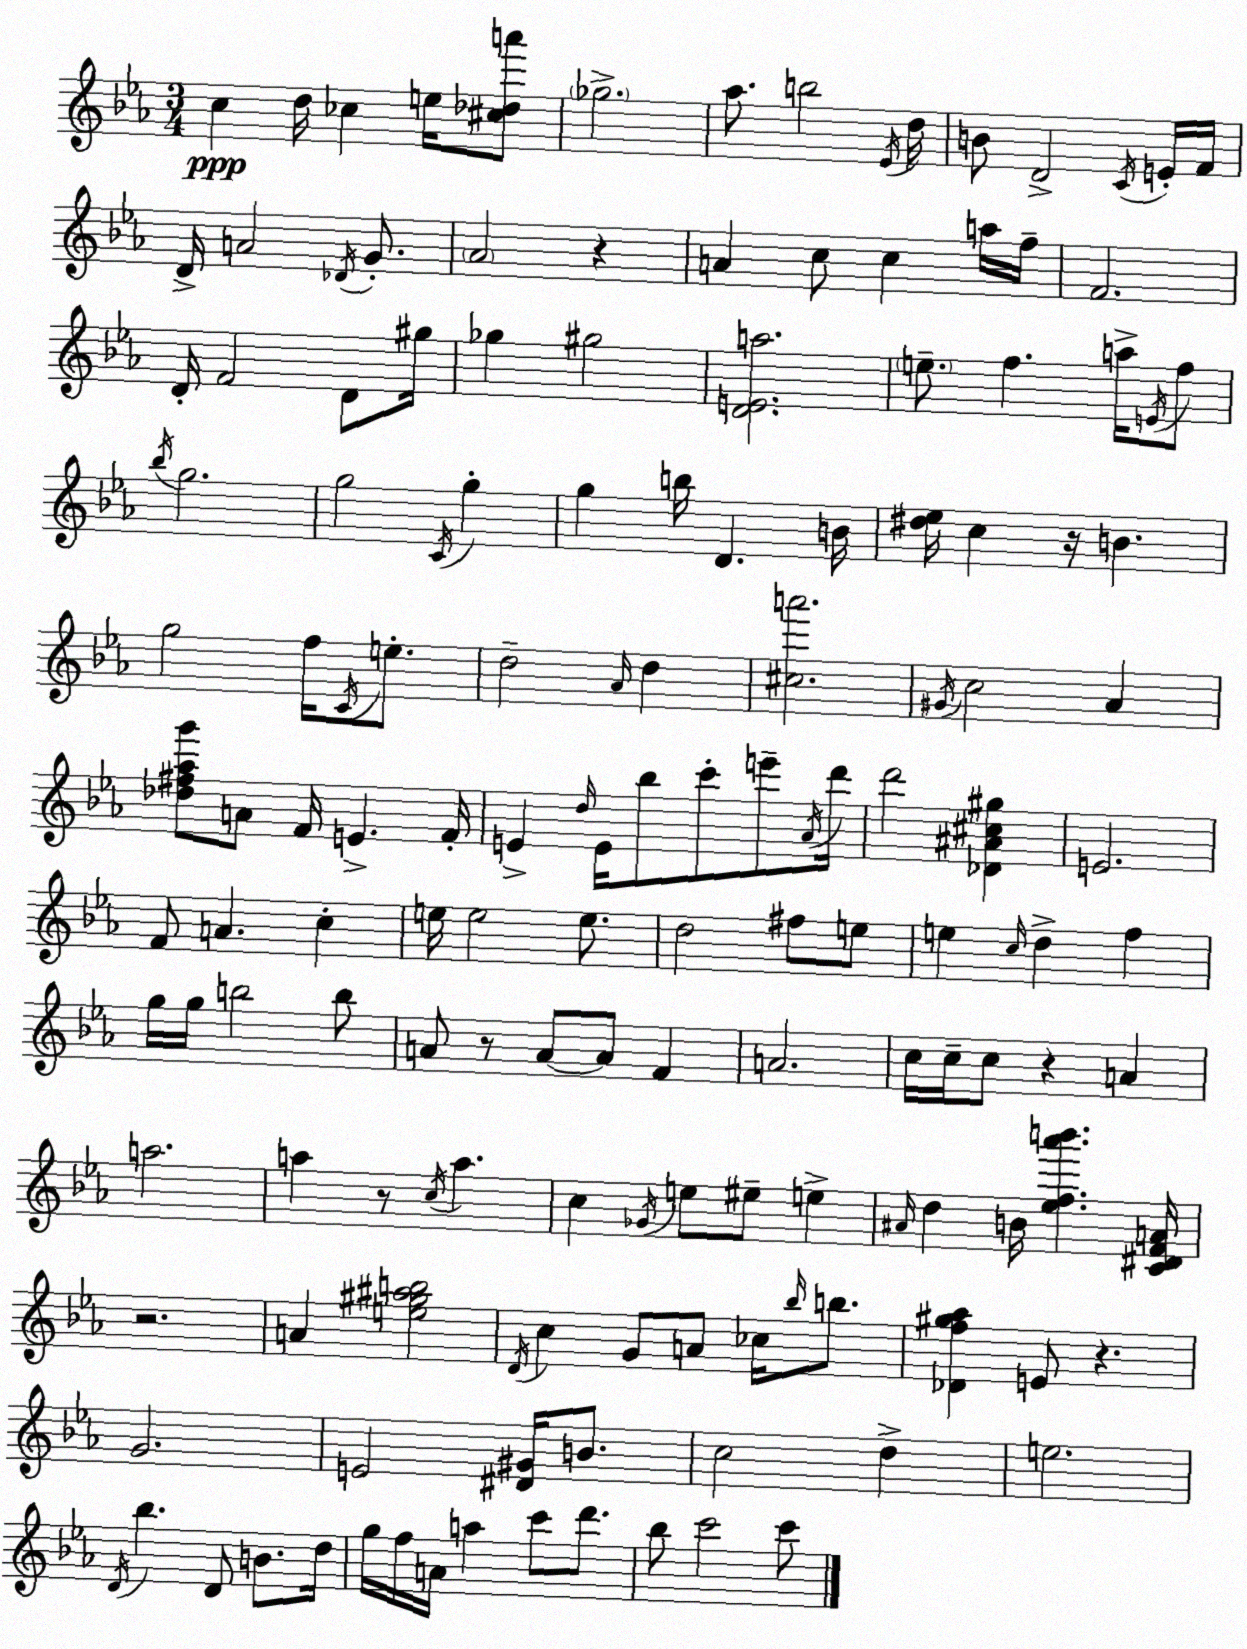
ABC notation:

X:1
T:
M:3/4
L:1/8
K:Cm
!ppp!c2 d/2 _c2 =e/2 [^c_d=a'] | !accent!_g6 | a3/2 =b4 {/E/2} d/2 | =B !accent!D4 {/C/2} .=E/2 F/2 |
!accent!D/2 =A4 {/_D/2} .G3/2 | A4 z2 | =A2 c c2 =a/2 !tenuto!f/2 | F6 |
.D/2 F4 D ^g/2 | _g2 ^g4 | [D=E=a]6 | !tenuto!=e3/2 f3 !accent!=a/2 {/=E/2} f |
{/b/2} g6 | g4 {/C/2} .g2 | g2 =b/2 D3 =B/2 | [^de]/2 c2 z/2 =B3 |
g4 f/2 {/C/2} .=e3/2 | !tenuto!d4 {A/2} d2 | [^c=a']6 | {/^G/2} c4 A2 |
[_d^fag'] =A =F/2 !accent!=E3 .=F/2 | !accent!=E2 {d/2} =E/2 b .c' !tenuto!=e' {/A/2} d'/2 | d'4 [_D^A^c^g]2 | =E6 |
F =A3 .c2 | =e/2 =e4 =e3/2 | d4 ^f =e | =e2 {c/2} !accent!d2 f2 |
g/2 g/2 =b4 =b | =A z =A- =A F2 | =A6 | c/2 !tenuto!c/2 c z2 =A2 |
=a6 | =a2 z {/c/2} =a3 | c2 {/_G/2} =e !tenuto!^e !accent!=e2 | {^A/2} d2 =B/2 [ef_a'=b']3 [C^DF=A]/2 |
z6 | =A2 [=e^g^a=b]4 | {/D/2} c2 G =A _c/2 {b/2} =b3/2 | [_Df^ga]2 =E z3 |
G6 | =E4 [^D^G]/2 =B3/2 | c4 !accent!d2 | =e6 |
{/D/2} b3 D =B3/2 d/2 | g/2 f/2 =A/2 =a2 c' d'3/2 | b c'4 c' |]